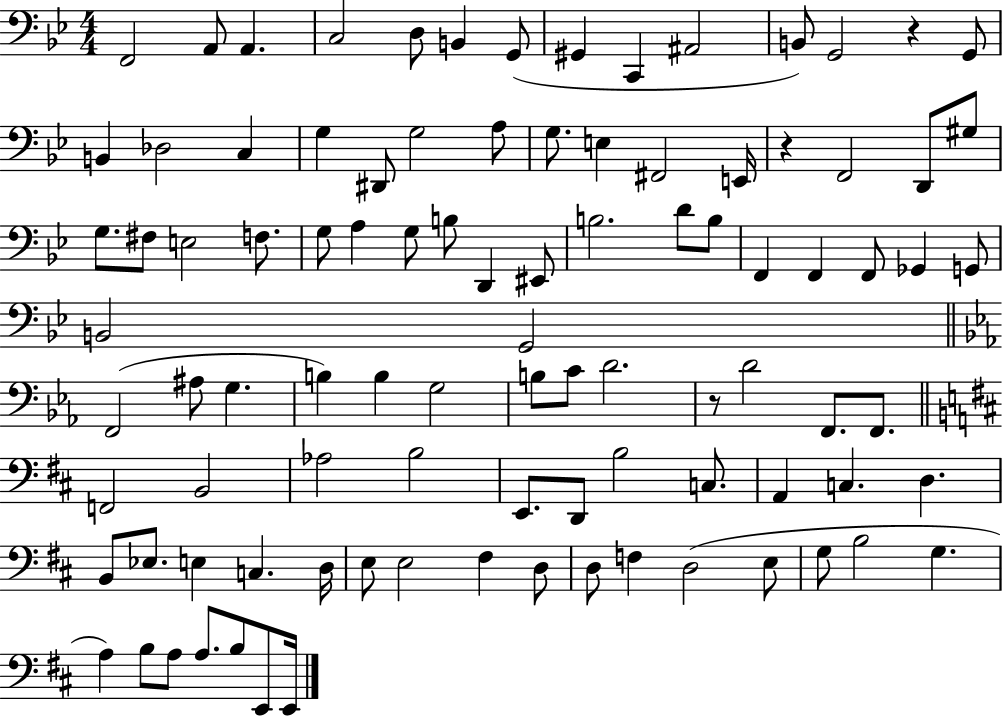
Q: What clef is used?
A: bass